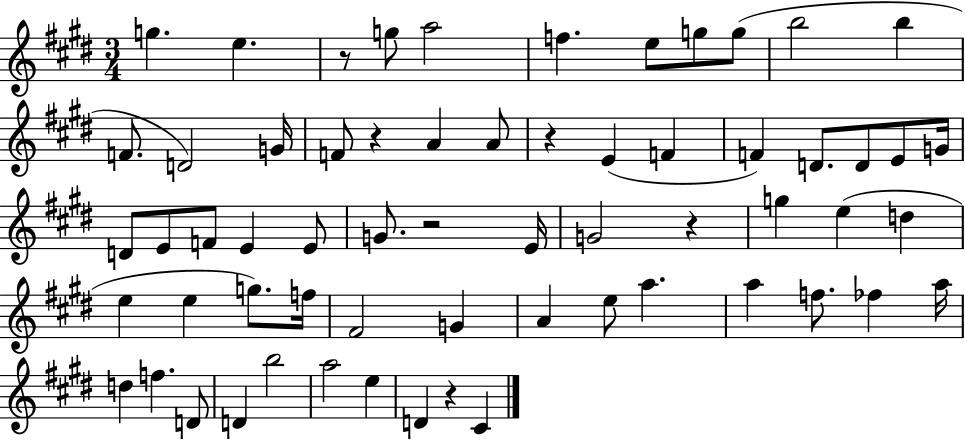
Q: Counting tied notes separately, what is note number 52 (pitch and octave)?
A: B5